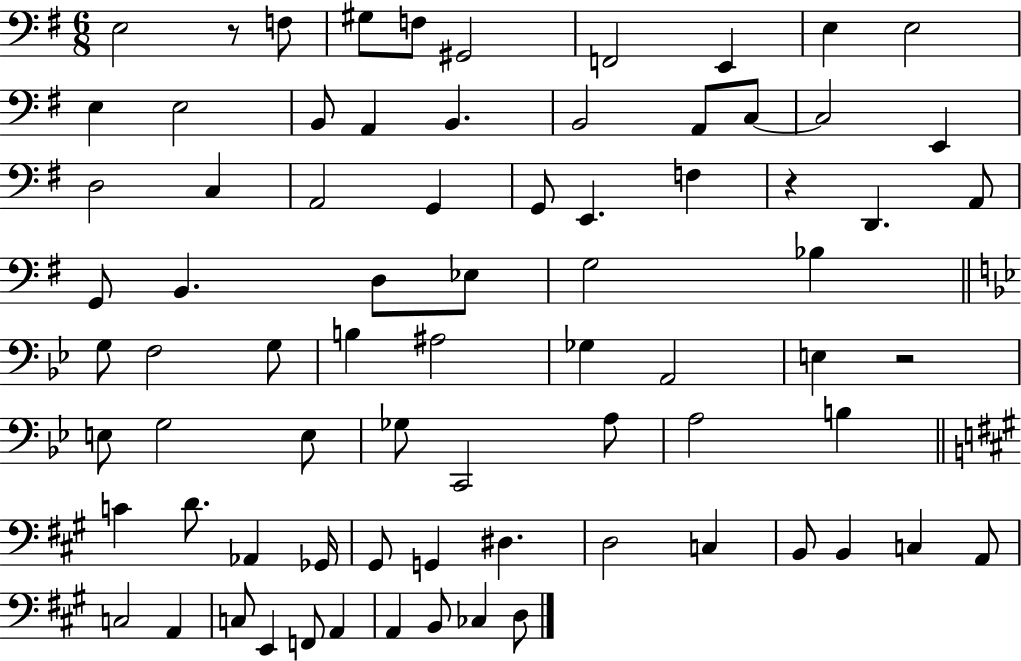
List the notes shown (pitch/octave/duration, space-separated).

E3/h R/e F3/e G#3/e F3/e G#2/h F2/h E2/q E3/q E3/h E3/q E3/h B2/e A2/q B2/q. B2/h A2/e C3/e C3/h E2/q D3/h C3/q A2/h G2/q G2/e E2/q. F3/q R/q D2/q. A2/e G2/e B2/q. D3/e Eb3/e G3/h Bb3/q G3/e F3/h G3/e B3/q A#3/h Gb3/q A2/h E3/q R/h E3/e G3/h E3/e Gb3/e C2/h A3/e A3/h B3/q C4/q D4/e. Ab2/q Gb2/s G#2/e G2/q D#3/q. D3/h C3/q B2/e B2/q C3/q A2/e C3/h A2/q C3/e E2/q F2/e A2/q A2/q B2/e Cb3/q D3/e